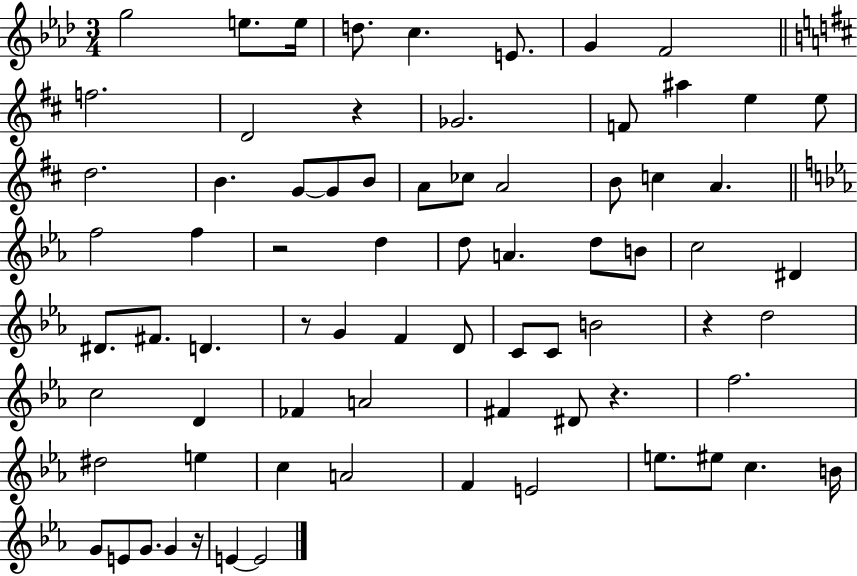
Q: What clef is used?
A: treble